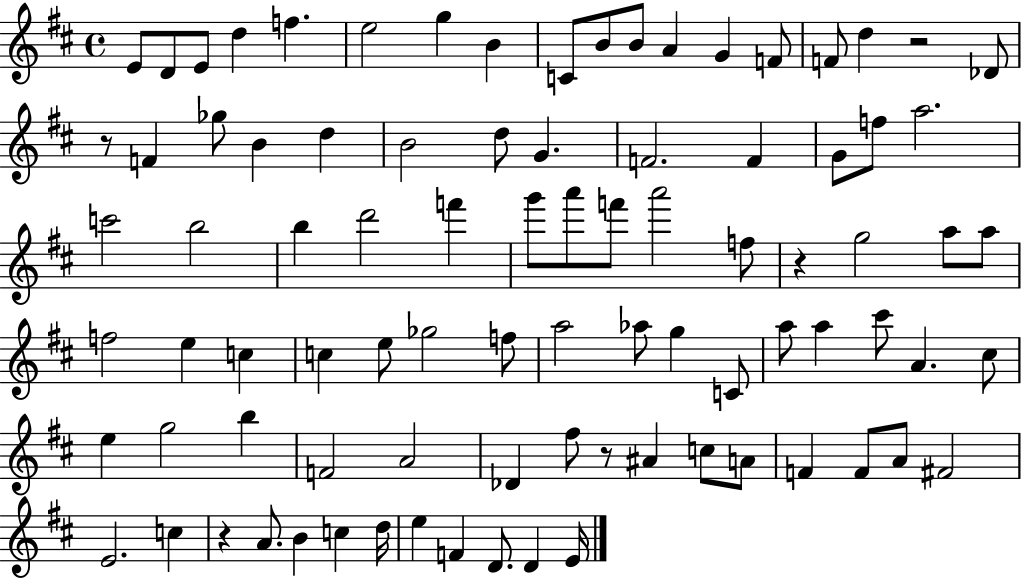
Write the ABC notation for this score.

X:1
T:
M:C
L:1/8
K:D
E D E d2 =f3 | e4 g2 B2 | =C B B A2 G2 =F | =F d2 z4 _D |
z =F2 _g B2 d2 | B4 d G3 | =F6 =F2 | G =f a6 |
=c'4 b4 | b2 d'4 =f'2 | g' a' =f' a'4 =f | z2 g4 a a |
=f4 e2 =c2 | =c2 e _g4 =f | a4 _a g2 =C | a a2 c' A3 c |
e2 g4 b2 | =F4 A4 | _D2 f z ^A2 =c =A | =F2 =F A ^F4 |
E6 =c2 | z2 A3/2 B2 =c2 d/2 | e2 =F2 D3/2 D2 E/2 |]